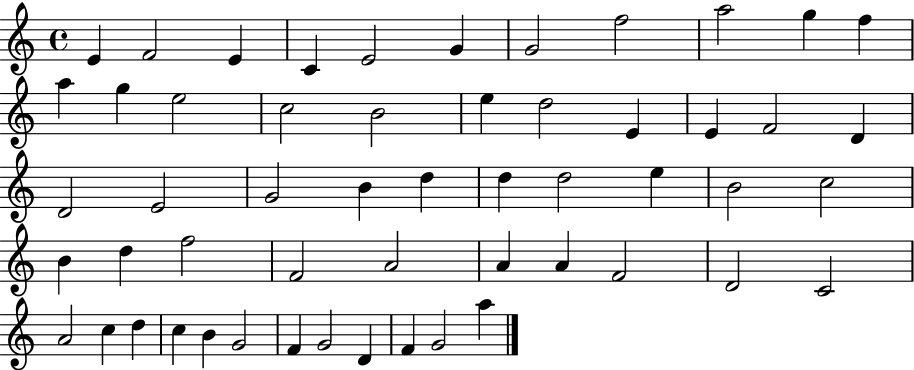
{
  \clef treble
  \time 4/4
  \defaultTimeSignature
  \key c \major
  e'4 f'2 e'4 | c'4 e'2 g'4 | g'2 f''2 | a''2 g''4 f''4 | \break a''4 g''4 e''2 | c''2 b'2 | e''4 d''2 e'4 | e'4 f'2 d'4 | \break d'2 e'2 | g'2 b'4 d''4 | d''4 d''2 e''4 | b'2 c''2 | \break b'4 d''4 f''2 | f'2 a'2 | a'4 a'4 f'2 | d'2 c'2 | \break a'2 c''4 d''4 | c''4 b'4 g'2 | f'4 g'2 d'4 | f'4 g'2 a''4 | \break \bar "|."
}